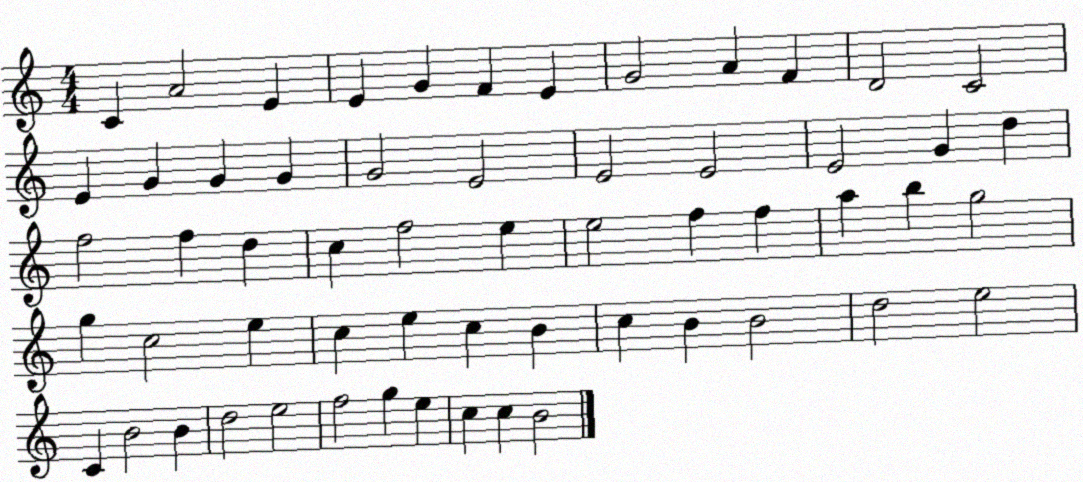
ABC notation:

X:1
T:
M:4/4
L:1/8
K:C
C2 A4 E2 | E2 G2 F2 E2 | G4 A2 F2 | D4 C4 |
E2 G2 G2 G2 | G4 E4 | E4 E4 | E4 G2 d2 |
f4 f2 d2 | c2 f4 e2 | e4 f2 f2 | a2 b2 g4 |
g2 c4 e2 | c2 e2 c2 B2 | c2 B2 B4 | d4 e4 |
C2 B4 B2 | d4 e4 | f4 g2 e2 | c2 c2 B4 |]